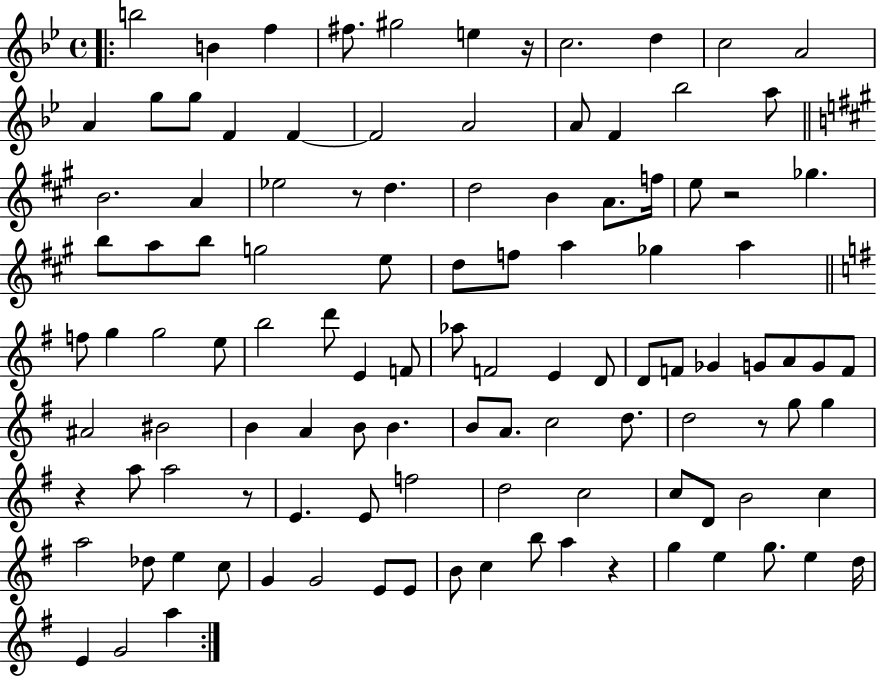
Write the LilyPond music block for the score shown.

{
  \clef treble
  \time 4/4
  \defaultTimeSignature
  \key bes \major
  \repeat volta 2 { \bar ".|:" b''2 b'4 f''4 | fis''8. gis''2 e''4 r16 | c''2. d''4 | c''2 a'2 | \break a'4 g''8 g''8 f'4 f'4~ | f'2 a'2 | a'8 f'4 bes''2 a''8 | \bar "||" \break \key a \major b'2. a'4 | ees''2 r8 d''4. | d''2 b'4 a'8. f''16 | e''8 r2 ges''4. | \break b''8 a''8 b''8 g''2 e''8 | d''8 f''8 a''4 ges''4 a''4 | \bar "||" \break \key e \minor f''8 g''4 g''2 e''8 | b''2 d'''8 e'4 f'8 | aes''8 f'2 e'4 d'8 | d'8 f'8 ges'4 g'8 a'8 g'8 f'8 | \break ais'2 bis'2 | b'4 a'4 b'8 b'4. | b'8 a'8. c''2 d''8. | d''2 r8 g''8 g''4 | \break r4 a''8 a''2 r8 | e'4. e'8 f''2 | d''2 c''2 | c''8 d'8 b'2 c''4 | \break a''2 des''8 e''4 c''8 | g'4 g'2 e'8 e'8 | b'8 c''4 b''8 a''4 r4 | g''4 e''4 g''8. e''4 d''16 | \break e'4 g'2 a''4 | }
}